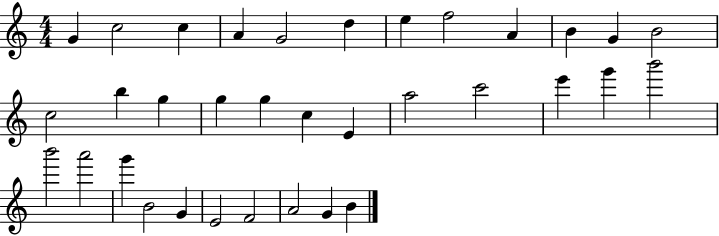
{
  \clef treble
  \numericTimeSignature
  \time 4/4
  \key c \major
  g'4 c''2 c''4 | a'4 g'2 d''4 | e''4 f''2 a'4 | b'4 g'4 b'2 | \break c''2 b''4 g''4 | g''4 g''4 c''4 e'4 | a''2 c'''2 | e'''4 g'''4 b'''2 | \break b'''2 a'''2 | g'''4 b'2 g'4 | e'2 f'2 | a'2 g'4 b'4 | \break \bar "|."
}